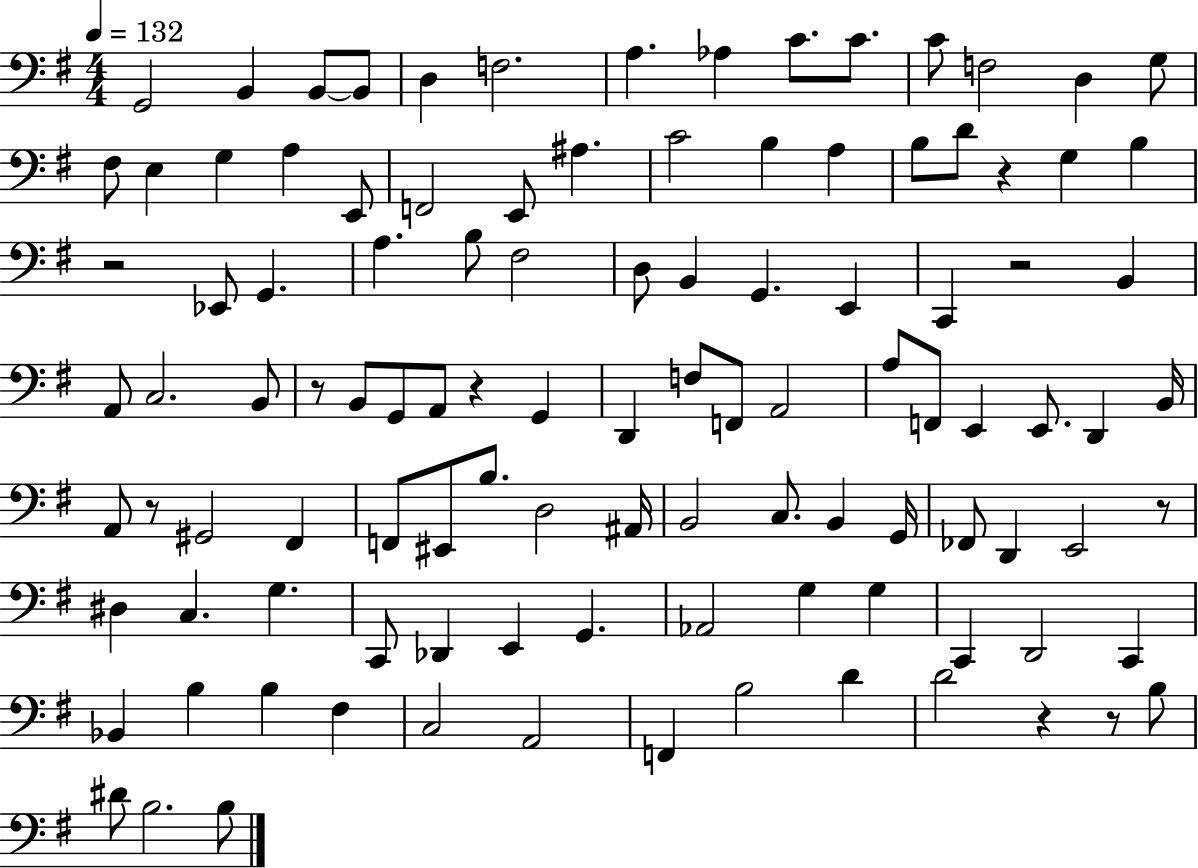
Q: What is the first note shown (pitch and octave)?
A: G2